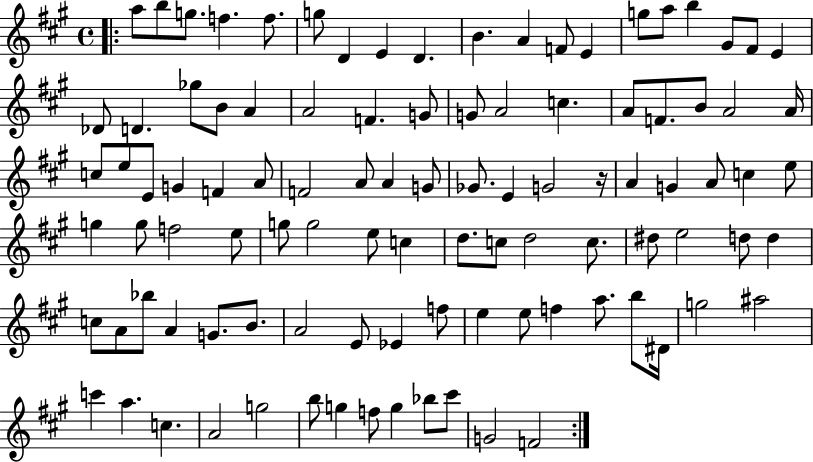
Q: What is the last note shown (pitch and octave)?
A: F4